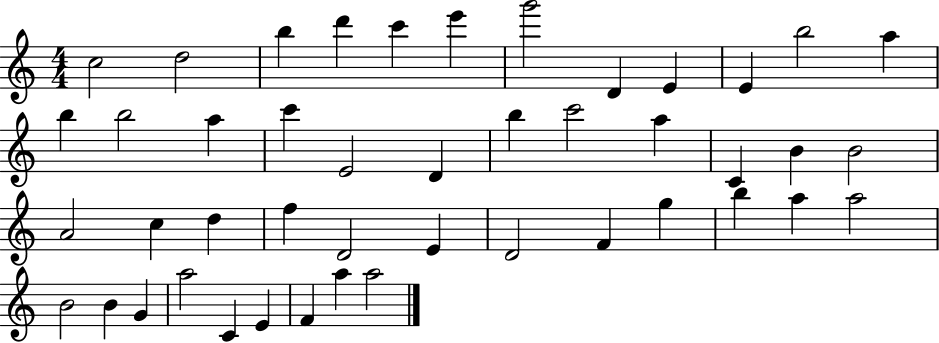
{
  \clef treble
  \numericTimeSignature
  \time 4/4
  \key c \major
  c''2 d''2 | b''4 d'''4 c'''4 e'''4 | g'''2 d'4 e'4 | e'4 b''2 a''4 | \break b''4 b''2 a''4 | c'''4 e'2 d'4 | b''4 c'''2 a''4 | c'4 b'4 b'2 | \break a'2 c''4 d''4 | f''4 d'2 e'4 | d'2 f'4 g''4 | b''4 a''4 a''2 | \break b'2 b'4 g'4 | a''2 c'4 e'4 | f'4 a''4 a''2 | \bar "|."
}